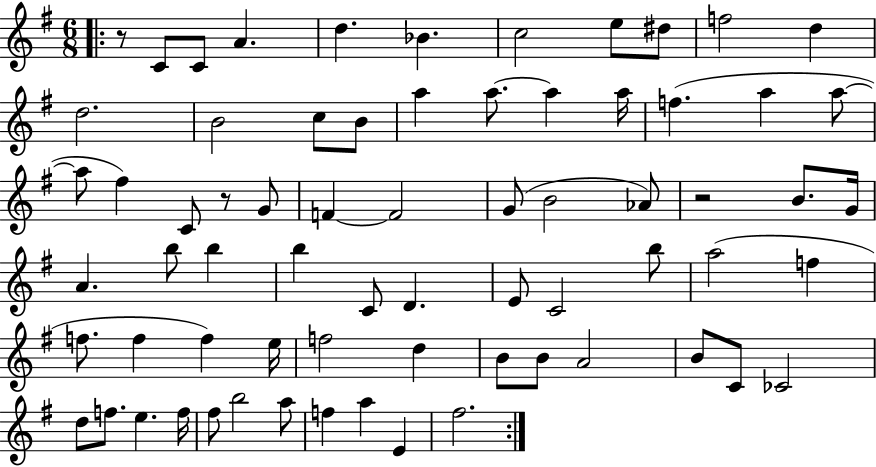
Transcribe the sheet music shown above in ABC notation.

X:1
T:
M:6/8
L:1/8
K:G
|: z C C A3 | d3 _B3 | c4 e ^d | =f4 d2 |
d6 | B4 c B | a2 a3/2- a2 a/2 | (=f3 a2 a- |
a f2) C z G | =F2- =F4 | (G B4 _A) | z4 B3/2 G/2 |
A3 b b2 | b2 C D3 | E C4 b | (a4 =f2 |
=f3/2 =f2 =f2) e/2 | =f4 d2 | B B A4 | B C _C4 |
d =f3/2 e3 =f/2 | f b4 a | =f2 a2 E2 | f6 :|